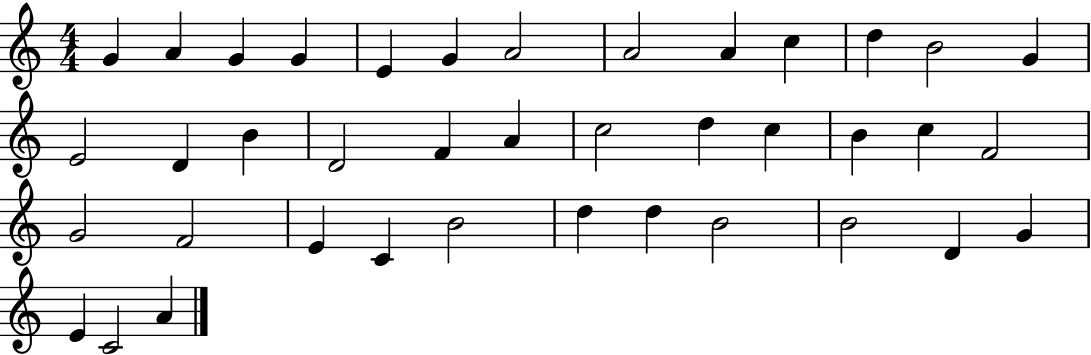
X:1
T:
M:4/4
L:1/8
K:C
G2 A2 G2 G2 | E2 G2 A4 | A4 A2 c2 | d2 B4 G2 |
E4 D2 B2 | D4 F2 A2 | c4 d2 c2 | B2 c2 F4 |
G4 F4 | E2 C2 B4 | d2 d2 B4 | B4 D2 G2 |
E2 C4 A2 |]